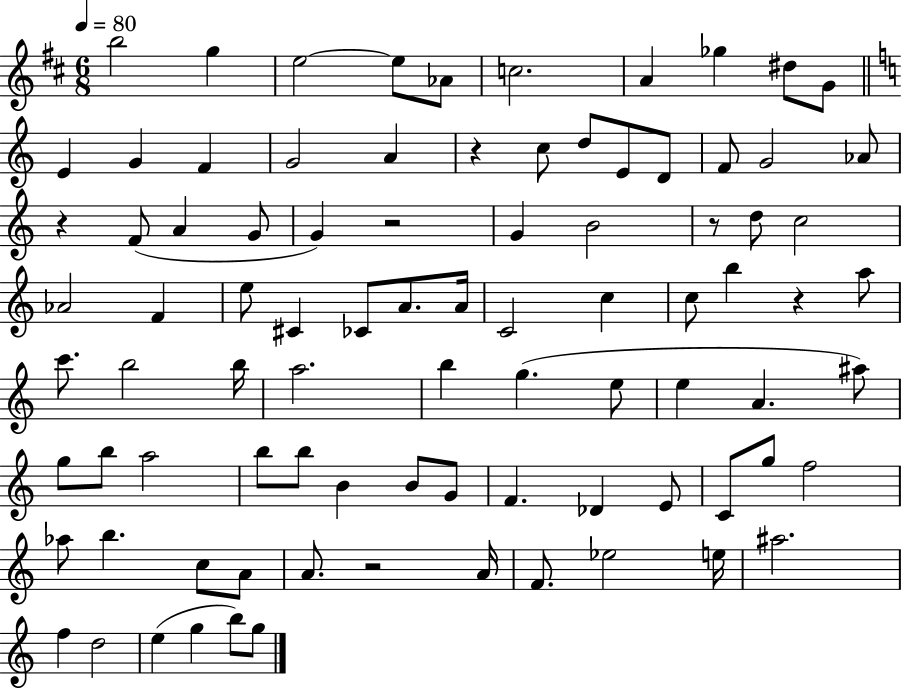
{
  \clef treble
  \numericTimeSignature
  \time 6/8
  \key d \major
  \tempo 4 = 80
  b''2 g''4 | e''2~ e''8 aes'8 | c''2. | a'4 ges''4 dis''8 g'8 | \break \bar "||" \break \key c \major e'4 g'4 f'4 | g'2 a'4 | r4 c''8 d''8 e'8 d'8 | f'8 g'2 aes'8 | \break r4 f'8( a'4 g'8 | g'4) r2 | g'4 b'2 | r8 d''8 c''2 | \break aes'2 f'4 | e''8 cis'4 ces'8 a'8. a'16 | c'2 c''4 | c''8 b''4 r4 a''8 | \break c'''8. b''2 b''16 | a''2. | b''4 g''4.( e''8 | e''4 a'4. ais''8) | \break g''8 b''8 a''2 | b''8 b''8 b'4 b'8 g'8 | f'4. des'4 e'8 | c'8 g''8 f''2 | \break aes''8 b''4. c''8 a'8 | a'8. r2 a'16 | f'8. ees''2 e''16 | ais''2. | \break f''4 d''2 | e''4( g''4 b''8) g''8 | \bar "|."
}